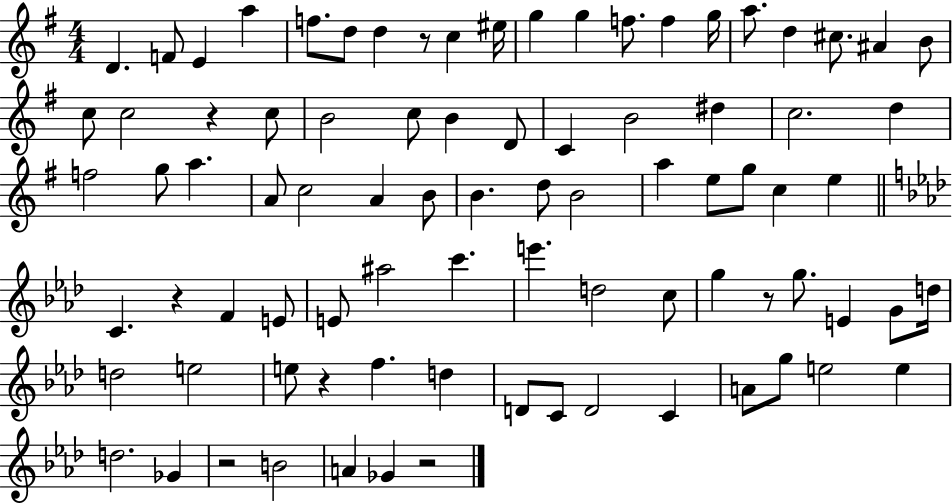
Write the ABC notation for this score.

X:1
T:
M:4/4
L:1/8
K:G
D3 =F E2 a2 | =f3/2 d d2 z c2 ^e/2 | g2 g2 =f3/2 =f2 g/2 | a3/2 d2 ^c3/2 ^A2 B |
c c4 z2 c | B4 c B2 D | C2 B4 ^d2 | c6 d2 |
=f4 g a3 | A c4 A2 B | B3 d B4 | a2 e g c2 e2 ||
K:Ab
C3 z2 F2 =E | =E ^a4 c'3 | =e'3 =d4 c | g2 z g3/2 =E2 G =d/2 |
=d4 =e4 | =e z2 f3 =d2 | =D C =D4 C2 | =A g =e4 =e2 |
=d6 _G2 | z4 =B4 | =A2 _G2 z4 |]